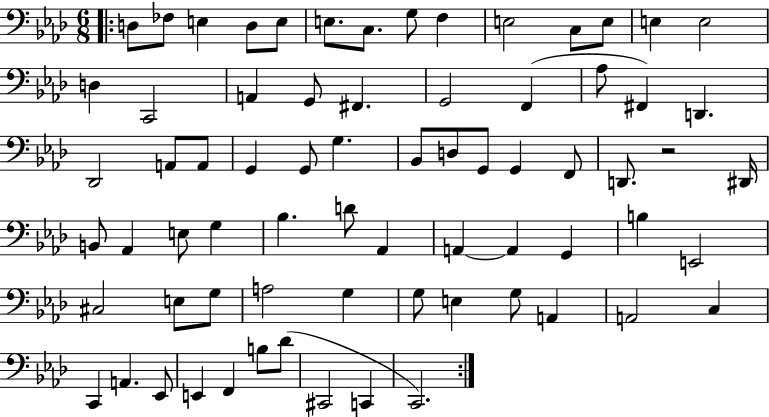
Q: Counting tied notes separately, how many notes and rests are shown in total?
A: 71